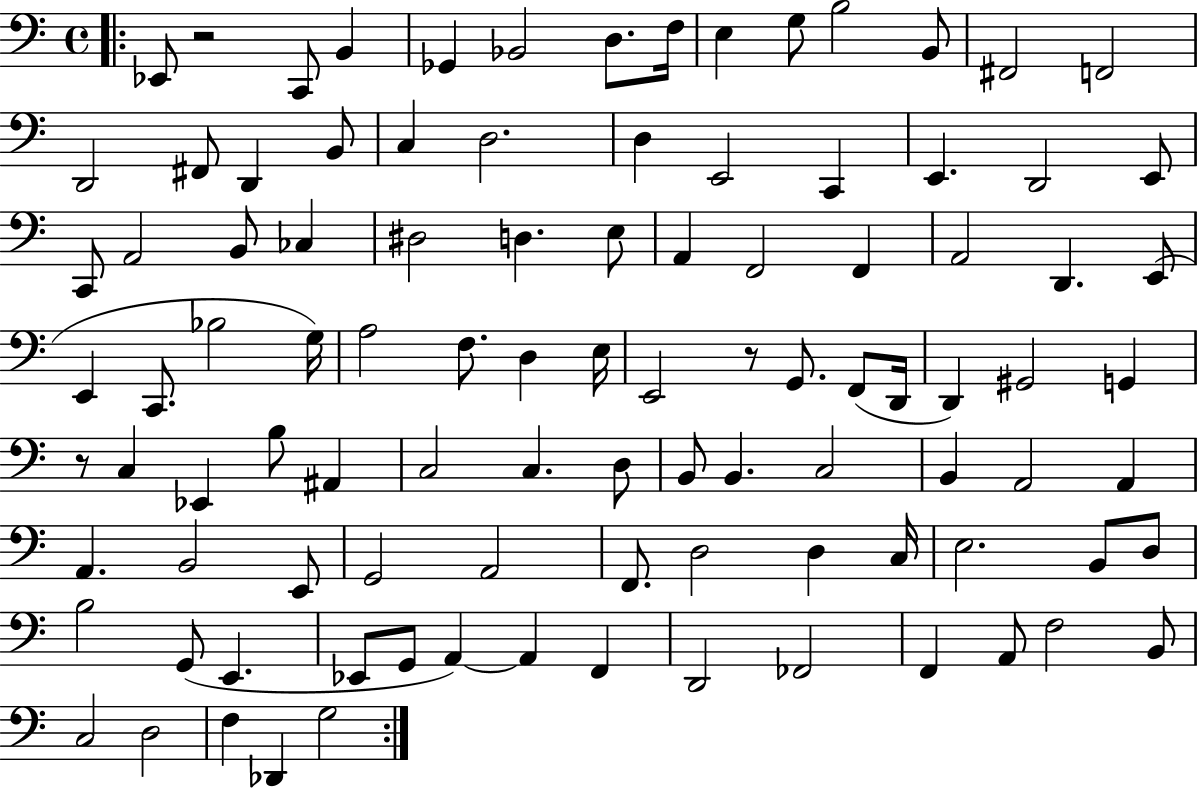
X:1
T:
M:C
L:1/8
K:C clef=bass
|: _E,, z4 C,, B,,2 | _G,,2 _B,,4 D,3/2 F,/2 | E,2 G, B,4 B,, | ^F,,4 =F,,4 |
D,,4 ^F,, D,,2 B,, | C,2 D,6 | D,2 E,,4 C,,2 | E,,3 D,,4 E,, |
C,, A,,4 B,, _C,2 | ^D,4 =D,3 E, | A,,2 F,,4 F,,2 | A,,4 D,,3 (E,, |
E,,2 C,,3/2 _B,4 G,/2) | A,4 F,3/2 D,2 E,/2 | E,,4 z G,,3/2 (F,, D,,/2 | D,,2) ^G,,4 =G,,2 |
z C,2 _E,,2 B, ^A,,2 | C,4 C,3 D, | B,, B,,3 C,4 | B,,2 A,,4 A,,2 |
A,,3 B,,4 E,, | G,,4 A,,4 | F,,3/2 D,4 D,2 C,/2 | E,6 B,, D, |
B,4 (G,, E,,3 | _E,, G,, A,,2-) A,,2 F,,2 | D,,4 _F,,4 | F,,2 A,, F,4 B,, |
C,4 D,4 | F,2 _D,,2 G,4 :|